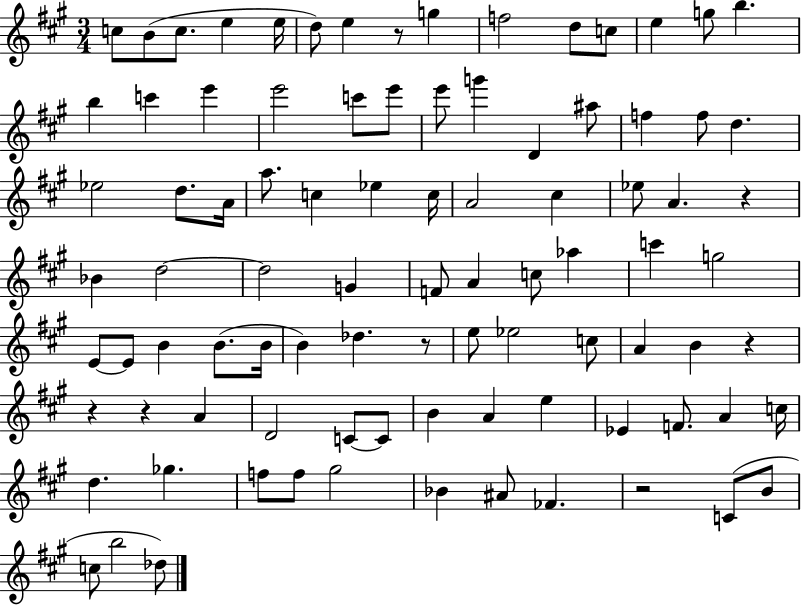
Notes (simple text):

C5/e B4/e C5/e. E5/q E5/s D5/e E5/q R/e G5/q F5/h D5/e C5/e E5/q G5/e B5/q. B5/q C6/q E6/q E6/h C6/e E6/e E6/e G6/q D4/q A#5/e F5/q F5/e D5/q. Eb5/h D5/e. A4/s A5/e. C5/q Eb5/q C5/s A4/h C#5/q Eb5/e A4/q. R/q Bb4/q D5/h D5/h G4/q F4/e A4/q C5/e Ab5/q C6/q G5/h E4/e E4/e B4/q B4/e. B4/s B4/q Db5/q. R/e E5/e Eb5/h C5/e A4/q B4/q R/q R/q R/q A4/q D4/h C4/e C4/e B4/q A4/q E5/q Eb4/q F4/e. A4/q C5/s D5/q. Gb5/q. F5/e F5/e G#5/h Bb4/q A#4/e Fb4/q. R/h C4/e B4/e C5/e B5/h Db5/e